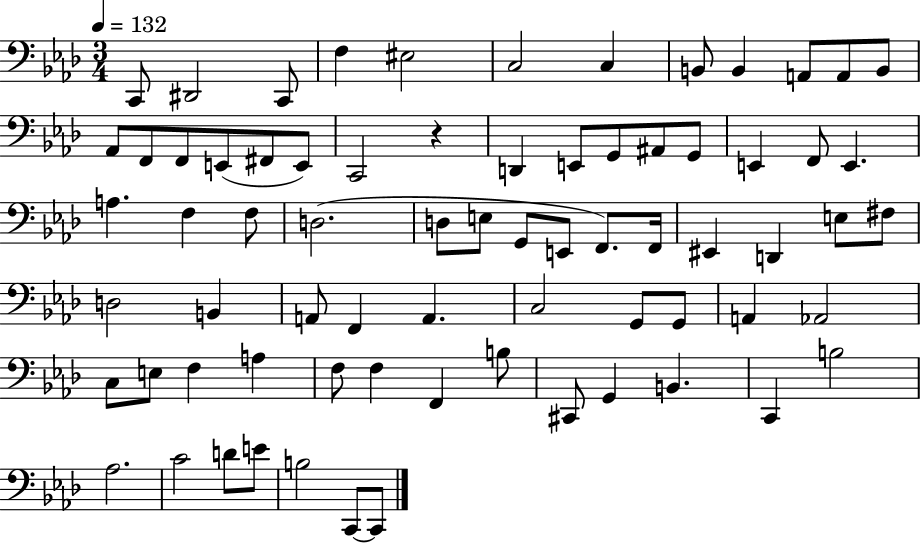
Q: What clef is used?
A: bass